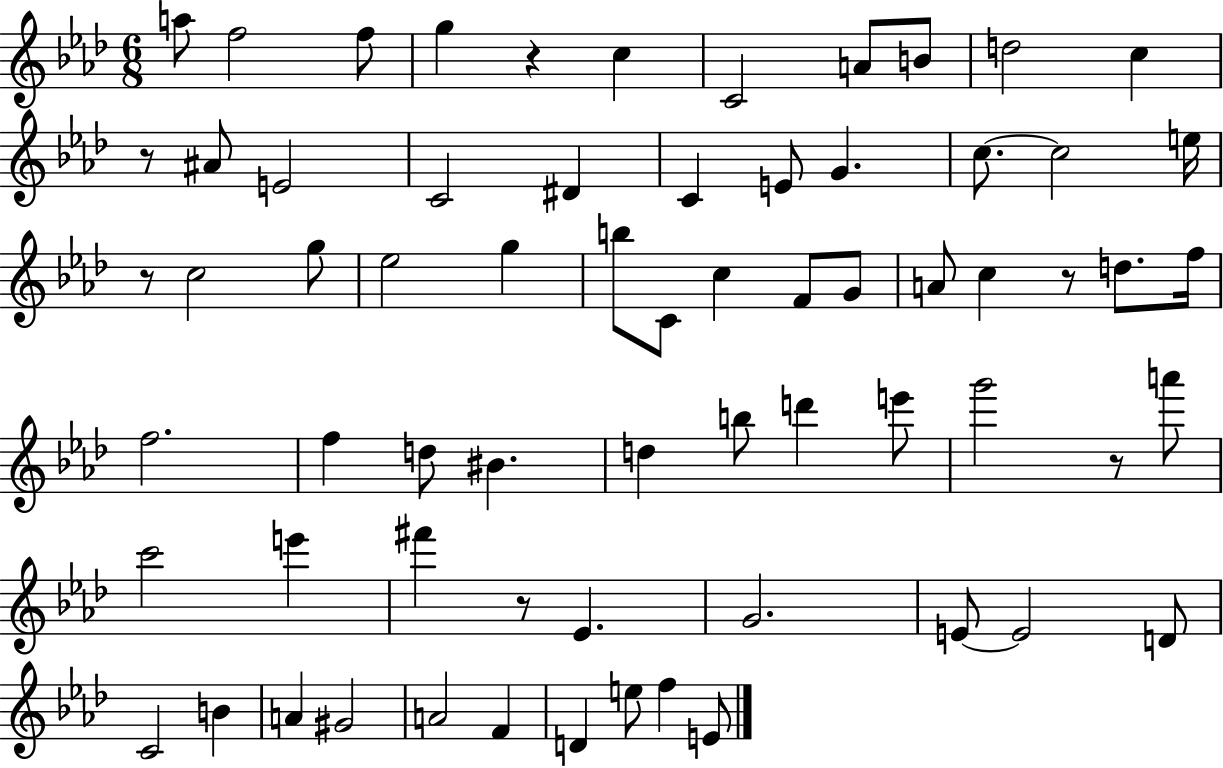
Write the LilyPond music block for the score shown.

{
  \clef treble
  \numericTimeSignature
  \time 6/8
  \key aes \major
  a''8 f''2 f''8 | g''4 r4 c''4 | c'2 a'8 b'8 | d''2 c''4 | \break r8 ais'8 e'2 | c'2 dis'4 | c'4 e'8 g'4. | c''8.~ c''2 e''16 | \break r8 c''2 g''8 | ees''2 g''4 | b''8 c'8 c''4 f'8 g'8 | a'8 c''4 r8 d''8. f''16 | \break f''2. | f''4 d''8 bis'4. | d''4 b''8 d'''4 e'''8 | g'''2 r8 a'''8 | \break c'''2 e'''4 | fis'''4 r8 ees'4. | g'2. | e'8~ e'2 d'8 | \break c'2 b'4 | a'4 gis'2 | a'2 f'4 | d'4 e''8 f''4 e'8 | \break \bar "|."
}